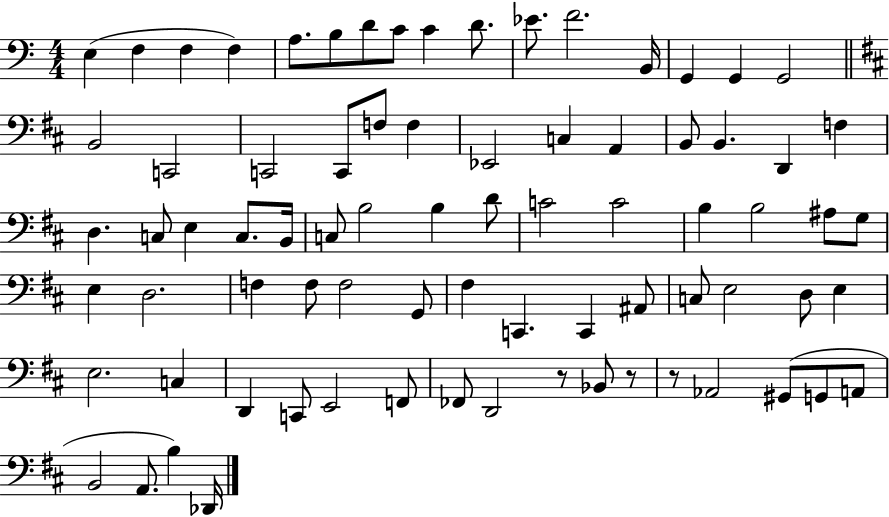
{
  \clef bass
  \numericTimeSignature
  \time 4/4
  \key c \major
  e4( f4 f4 f4) | a8. b8 d'8 c'8 c'4 d'8. | ees'8. f'2. b,16 | g,4 g,4 g,2 | \break \bar "||" \break \key b \minor b,2 c,2 | c,2 c,8 f8 f4 | ees,2 c4 a,4 | b,8 b,4. d,4 f4 | \break d4. c8 e4 c8. b,16 | c8 b2 b4 d'8 | c'2 c'2 | b4 b2 ais8 g8 | \break e4 d2. | f4 f8 f2 g,8 | fis4 c,4. c,4 ais,8 | c8 e2 d8 e4 | \break e2. c4 | d,4 c,8 e,2 f,8 | fes,8 d,2 r8 bes,8 r8 | r8 aes,2 gis,8( g,8 a,8 | \break b,2 a,8. b4) des,16 | \bar "|."
}